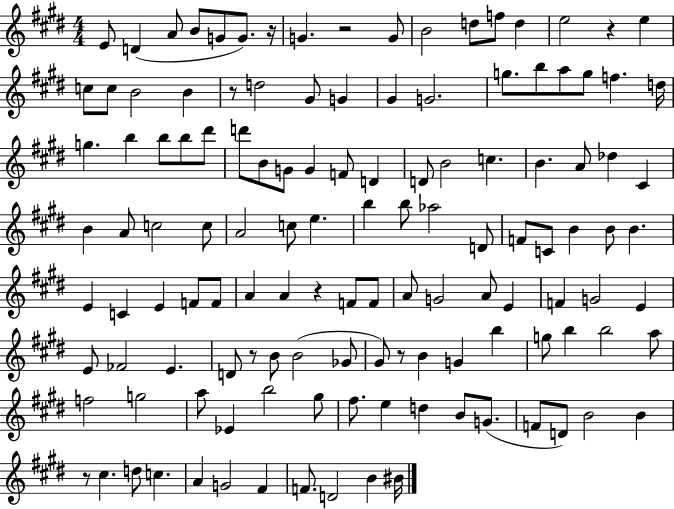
E4/e D4/q A4/e B4/e G4/e G4/e. R/s G4/q. R/h G4/e B4/h D5/e F5/e D5/q E5/h R/q E5/q C5/e C5/e B4/h B4/q R/e D5/h G#4/e G4/q G#4/q G4/h. G5/e. B5/e A5/e G5/e F5/q. D5/s G5/q. B5/q B5/e B5/e D#6/e D6/e B4/e G4/e G4/q F4/e D4/q D4/e B4/h C5/q. B4/q. A4/e Db5/q C#4/q B4/q A4/e C5/h C5/e A4/h C5/e E5/q. B5/q B5/e Ab5/h D4/e F4/e C4/e B4/q B4/e B4/q. E4/q C4/q E4/q F4/e F4/e A4/q A4/q R/q F4/e F4/e A4/e G4/h A4/e E4/q F4/q G4/h E4/q E4/e Fb4/h E4/q. D4/e R/e B4/e B4/h Gb4/e G#4/e R/e B4/q G4/q B5/q G5/e B5/q B5/h A5/e F5/h G5/h A5/e Eb4/q B5/h G#5/e F#5/e. E5/q D5/q B4/e G4/e. F4/e D4/e B4/h B4/q R/e C#5/q. D5/e C5/q. A4/q G4/h F#4/q F4/e. D4/h B4/q B#4/s